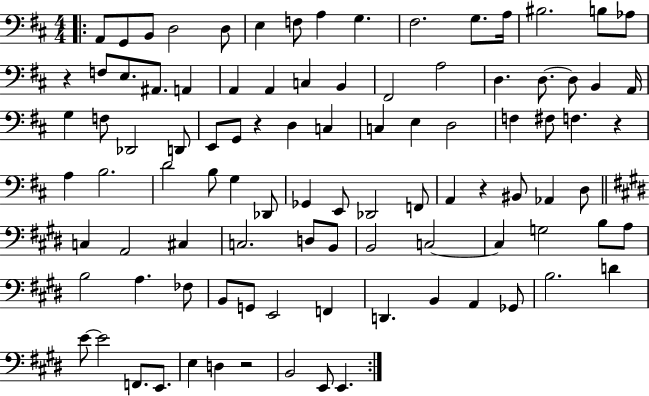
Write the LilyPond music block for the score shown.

{
  \clef bass
  \numericTimeSignature
  \time 4/4
  \key d \major
  \repeat volta 2 { \bar ".|:" a,8 g,8 b,8 d2 d8 | e4 f8 a4 g4. | fis2. g8. a16 | bis2. b8 aes8 | \break r4 f8 e8. ais,8. a,4 | a,4 a,4 c4 b,4 | fis,2 a2 | d4. d8.~ d8 b,4 a,16 | \break g4 f8 des,2 d,8 | e,8 g,8 r4 d4 c4 | c4 e4 d2 | f4 fis8 f4. r4 | \break a4 b2. | d'2 b8 g4 des,8 | ges,4 e,8 des,2 f,8 | a,4 r4 bis,8 aes,4 d8 | \break \bar "||" \break \key e \major c4 a,2 cis4 | c2. d8 b,8 | b,2 c2~ | c4 g2 b8 a8 | \break b2 a4. fes8 | b,8 g,8 e,2 f,4 | d,4. b,4 a,4 ges,8 | b2. d'4 | \break e'8~ e'2 f,8. e,8. | e4 d4 r2 | b,2 e,8 e,4. | }
}